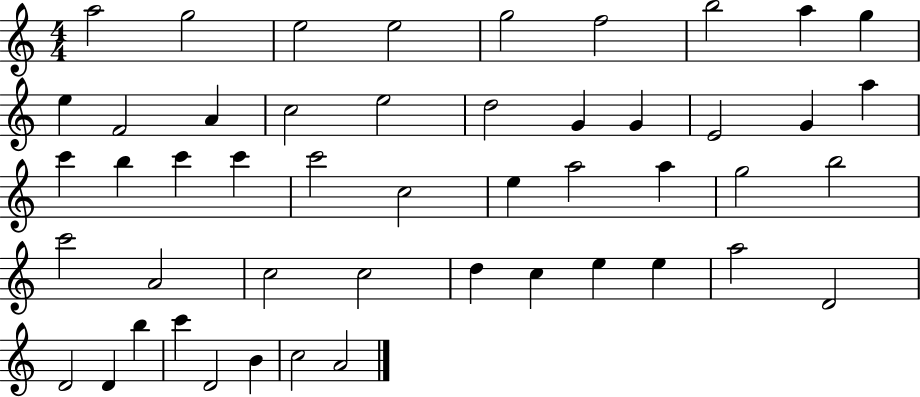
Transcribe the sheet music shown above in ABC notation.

X:1
T:
M:4/4
L:1/8
K:C
a4 g4 | e4 e4 | g4 f4 | b4 a2 g2 |
e2 F4 A2 | c4 e4 | d4 G2 G2 | E4 G2 a2 |
c'2 b2 c'2 c'2 | c'4 c4 | e2 a4 a2 | g4 b4 |
c'4 A4 | c4 c4 | d2 c2 e2 e2 | a4 D4 |
D4 D2 b2 | c'2 D4 B2 | c4 A4 |]